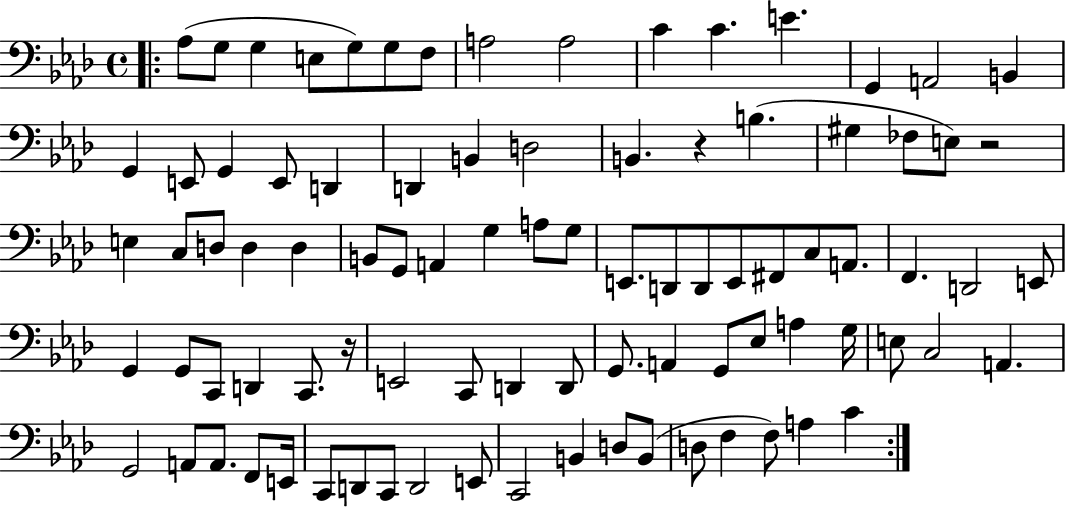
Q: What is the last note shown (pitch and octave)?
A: C4